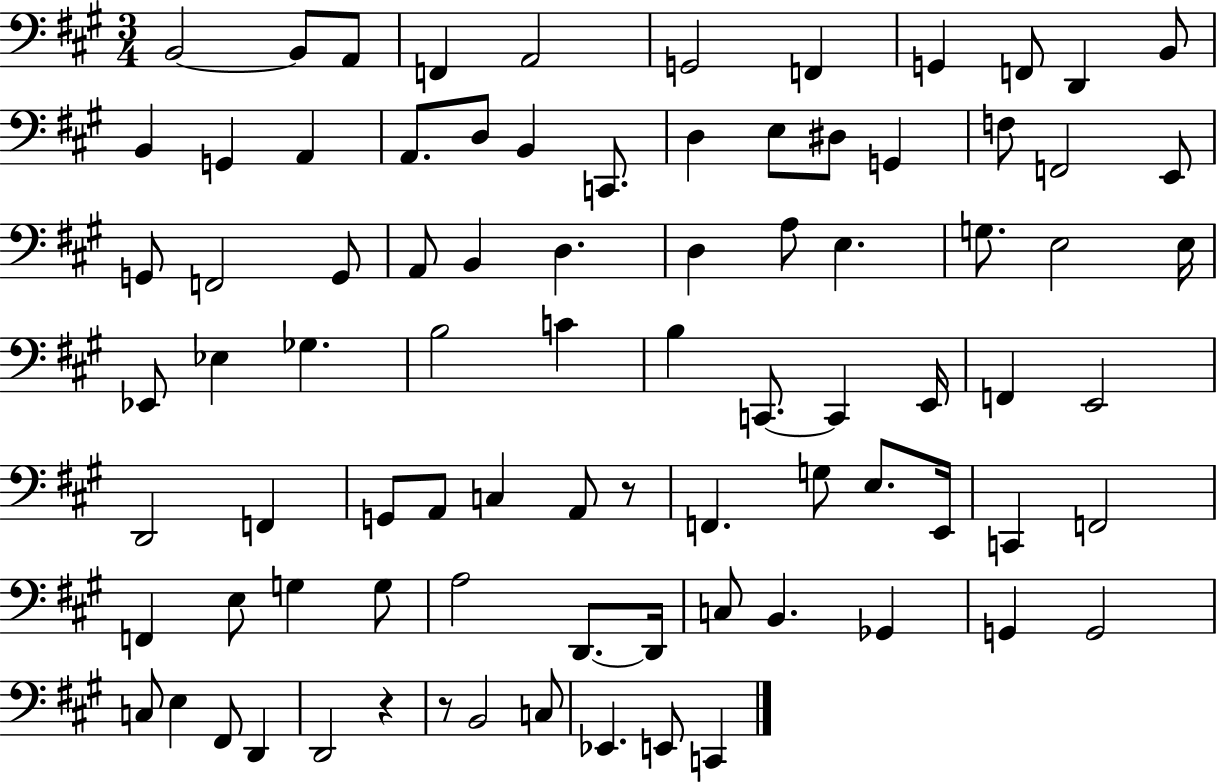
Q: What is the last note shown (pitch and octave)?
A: C2